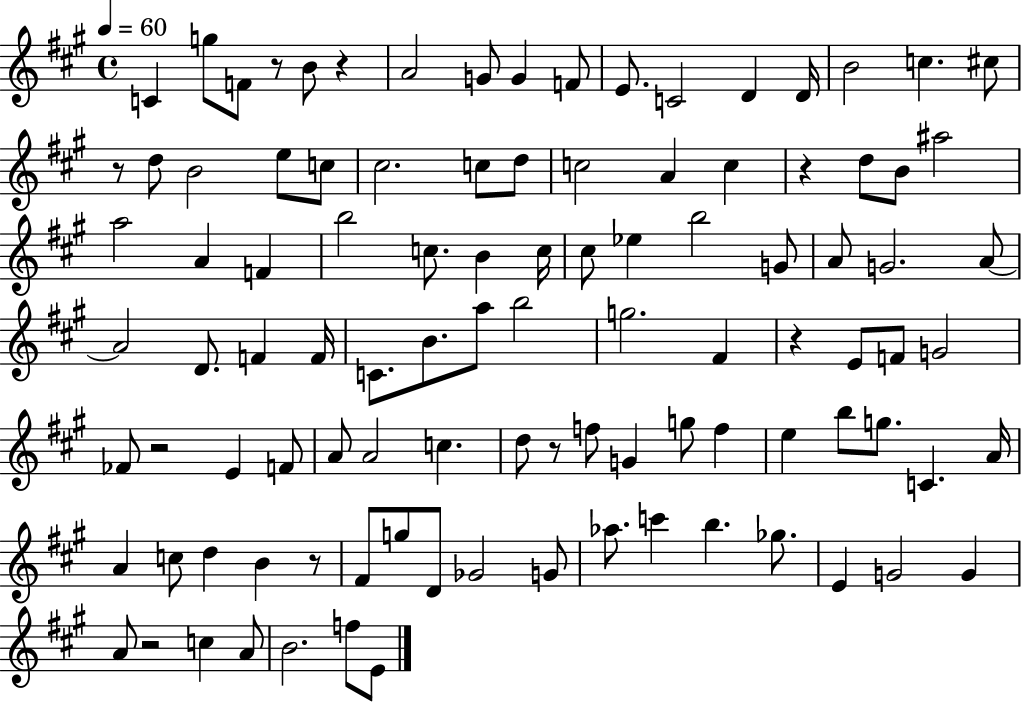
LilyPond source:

{
  \clef treble
  \time 4/4
  \defaultTimeSignature
  \key a \major
  \tempo 4 = 60
  c'4 g''8 f'8 r8 b'8 r4 | a'2 g'8 g'4 f'8 | e'8. c'2 d'4 d'16 | b'2 c''4. cis''8 | \break r8 d''8 b'2 e''8 c''8 | cis''2. c''8 d''8 | c''2 a'4 c''4 | r4 d''8 b'8 ais''2 | \break a''2 a'4 f'4 | b''2 c''8. b'4 c''16 | cis''8 ees''4 b''2 g'8 | a'8 g'2. a'8~ | \break a'2 d'8. f'4 f'16 | c'8. b'8. a''8 b''2 | g''2. fis'4 | r4 e'8 f'8 g'2 | \break fes'8 r2 e'4 f'8 | a'8 a'2 c''4. | d''8 r8 f''8 g'4 g''8 f''4 | e''4 b''8 g''8. c'4. a'16 | \break a'4 c''8 d''4 b'4 r8 | fis'8 g''8 d'8 ges'2 g'8 | aes''8. c'''4 b''4. ges''8. | e'4 g'2 g'4 | \break a'8 r2 c''4 a'8 | b'2. f''8 e'8 | \bar "|."
}